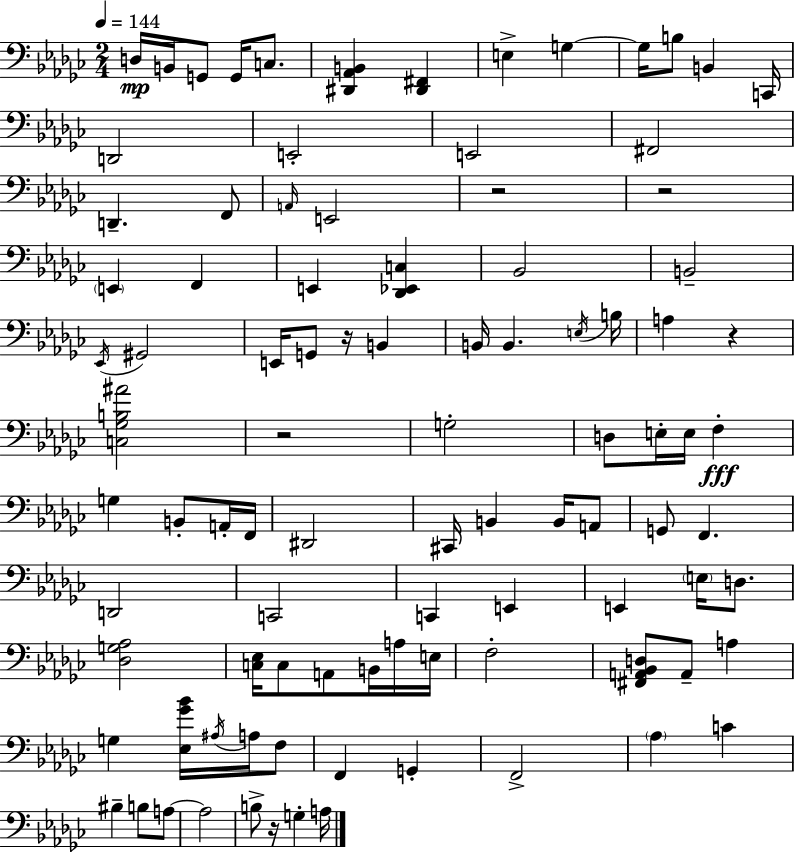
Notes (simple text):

D3/s B2/s G2/e G2/s C3/e. [D#2,Ab2,B2]/q [D#2,F#2]/q E3/q G3/q G3/s B3/e B2/q C2/s D2/h E2/h E2/h F#2/h D2/q. F2/e {A2/s} E2/h R/h R/h E2/q F2/q E2/q [Db2,Eb2,C3]/q Bb2/h B2/h {Eb2/s} G#2/h E2/s G2/e R/s B2/q B2/s B2/q. {E3/s} B3/s A3/q R/q [C3,Gb3,B3,A#4]/h R/h G3/h D3/e E3/s E3/s F3/q G3/q B2/e A2/s F2/s D#2/h C#2/s B2/q B2/s A2/e G2/e F2/q. D2/h C2/h C2/q E2/q E2/q E3/s D3/e. [Db3,G3,Ab3]/h [C3,Eb3]/s C3/e A2/e B2/s A3/s E3/s F3/h [F#2,A2,Bb2,D3]/e A2/e A3/q G3/q [Eb3,Gb4,Bb4]/s {A#3/s} A3/s F3/e F2/q G2/q F2/h Ab3/q C4/q B#3/q B3/e A3/e A3/h B3/e R/s G3/q A3/s